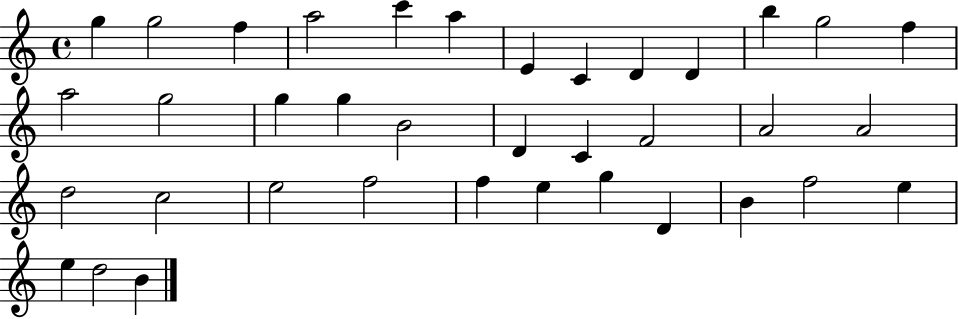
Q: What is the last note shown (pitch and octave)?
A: B4